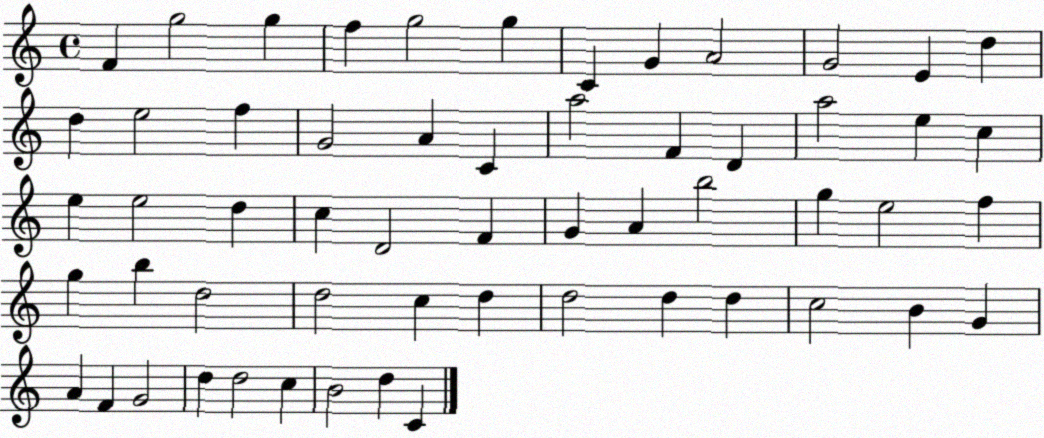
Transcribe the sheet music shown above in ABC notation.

X:1
T:
M:C
L:1/8
K:C
F2 g4 g2 | f2 g4 g2 | C2 G2 A4 | G4 E2 d2 |
d2 e4 f2 | G4 A2 C2 | a4 F2 D2 | a4 e2 c2 |
e2 e4 d2 | c2 D4 F2 | G2 A2 b4 | g2 e4 f2 |
g2 b2 d4 | d4 c2 d2 | d4 d2 d2 | c4 B2 G2 |
A2 F2 G4 | d2 d4 c2 | B4 d2 C2 |]